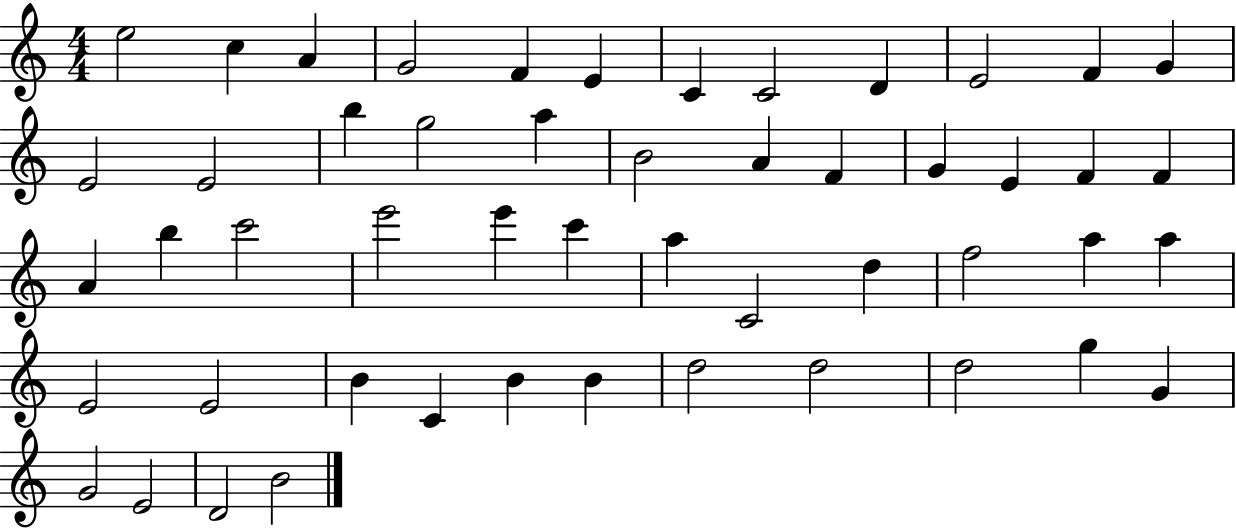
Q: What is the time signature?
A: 4/4